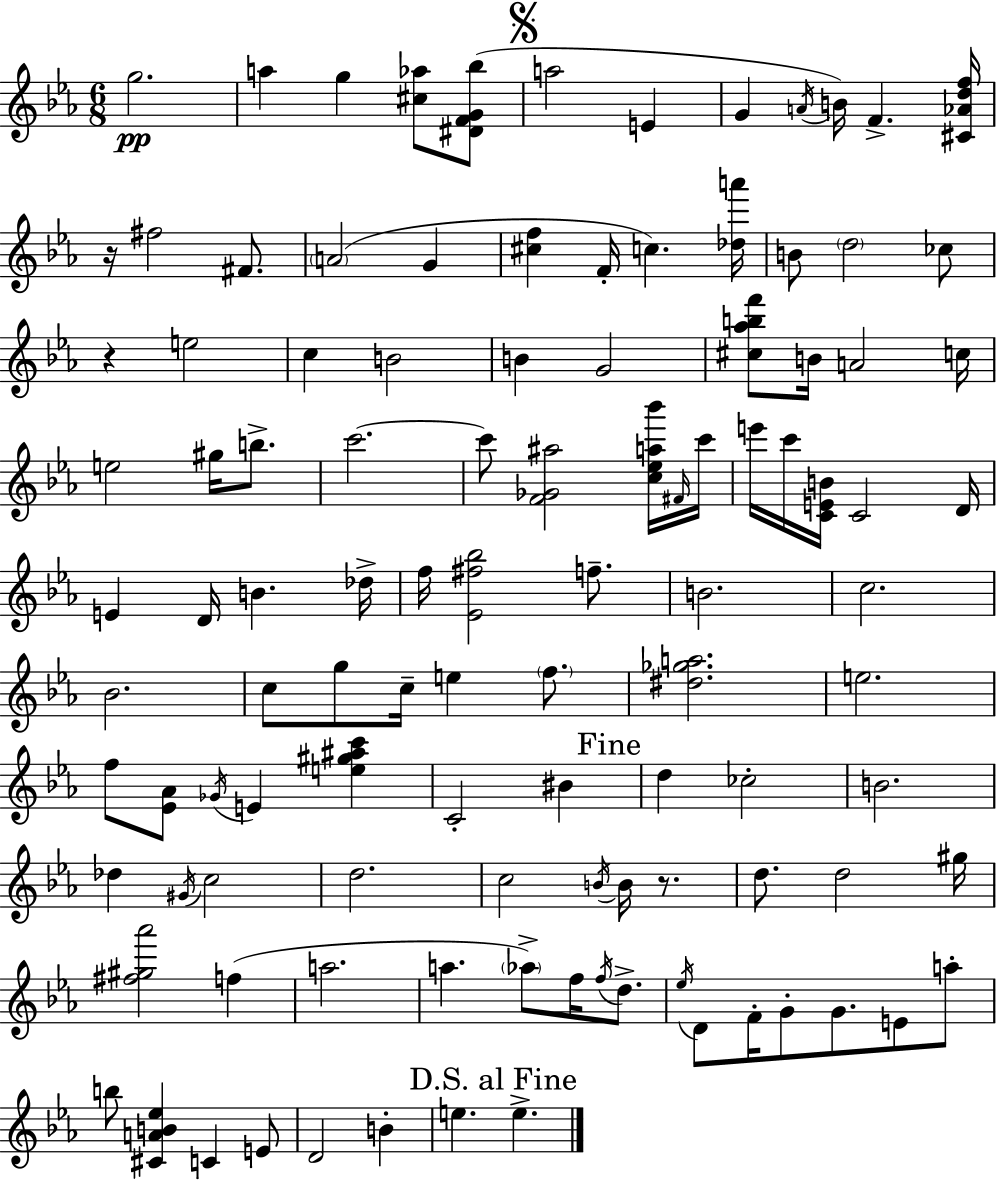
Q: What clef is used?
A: treble